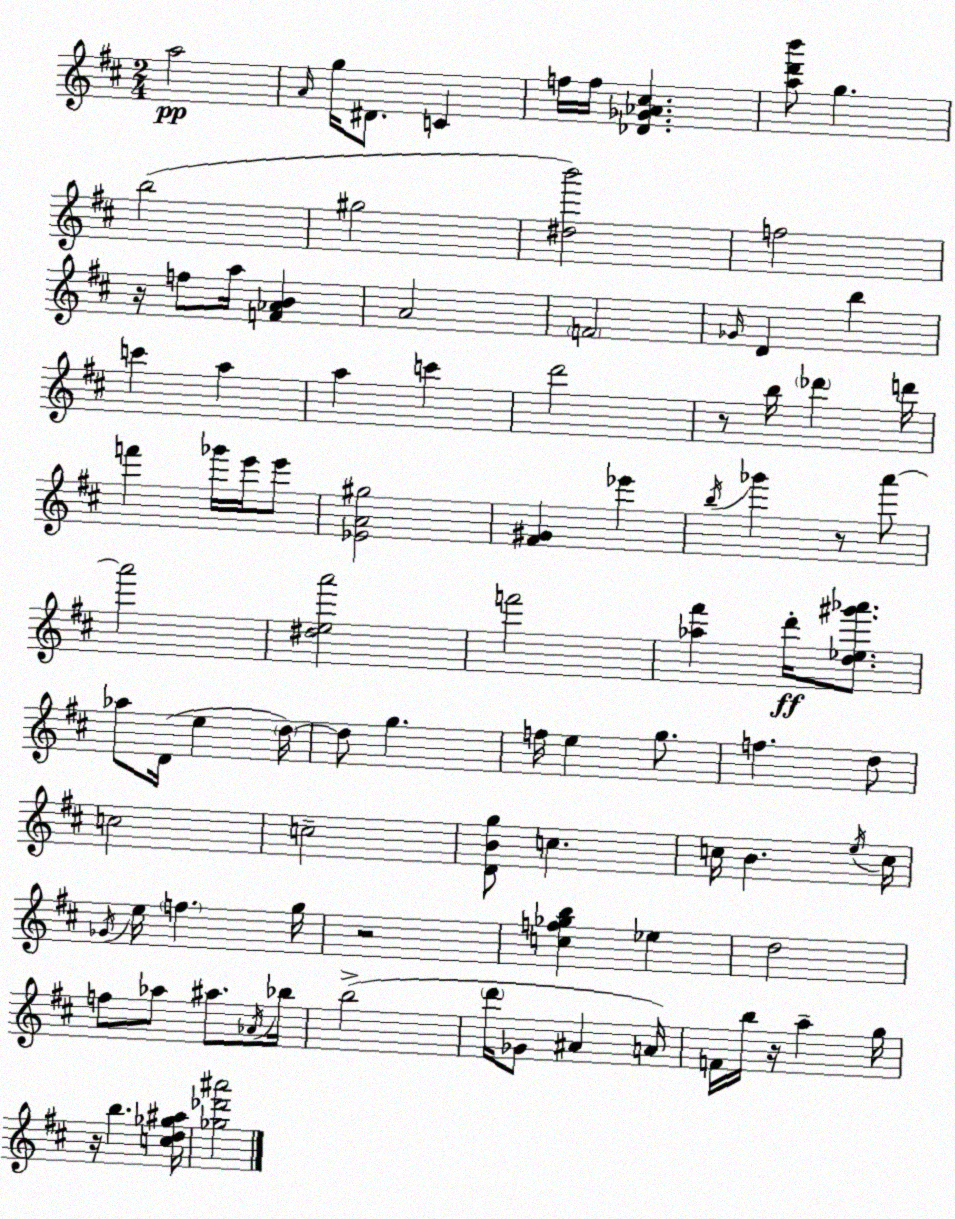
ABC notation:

X:1
T:
M:2/4
L:1/8
K:D
!pp!a4 | {A/2} g/2 ^D3/2 =C2 | =f/2 =f/2 [_D_G_Ac]3 | [ad'b'] g3 |
(b4 | ^g4 | [^db']4) | =f4 |
z/2 =f a/2 [=F_AB]2 | A4 | =F4 | {_G/2} D2 b2 |
=c'2 a2 | a2 =c'2 | d'4 | z b/2 _d'2 =d'/2 |
=f'2 _g'/2 e'/2 e' | [_EA^g]4 | [F^G]2 _e'2 | {/b/2} _g'2 z a'- |
a'4 | [^dea']4 | =f'4 | [_af']2 !ff!.d'/2 [d_e^g'_a']3/2 |
_a (D/2 e2 d/2-) | d g3 | =f/2 e2 g3/2 | =f3 d |
=c4 | !tenuto!=c4 | [DBg] =c3 | =c/2 B3 {/e/2} =c/2 |
{/_G/2} e/2 =f3 =g/2 | z4 | [=c=f_gb]2 _e2 | d4 |
=f _a ^a3/2 {/_A/2} _b/2 | (!accent!b4 | d'/2 _G ^A2 =A/2) | =F/2 b/2 z/2 !tenuto!a2 g/2 |
z/2 b3 [=cd_g^a]/2 | [_g_d'^a']4 |]